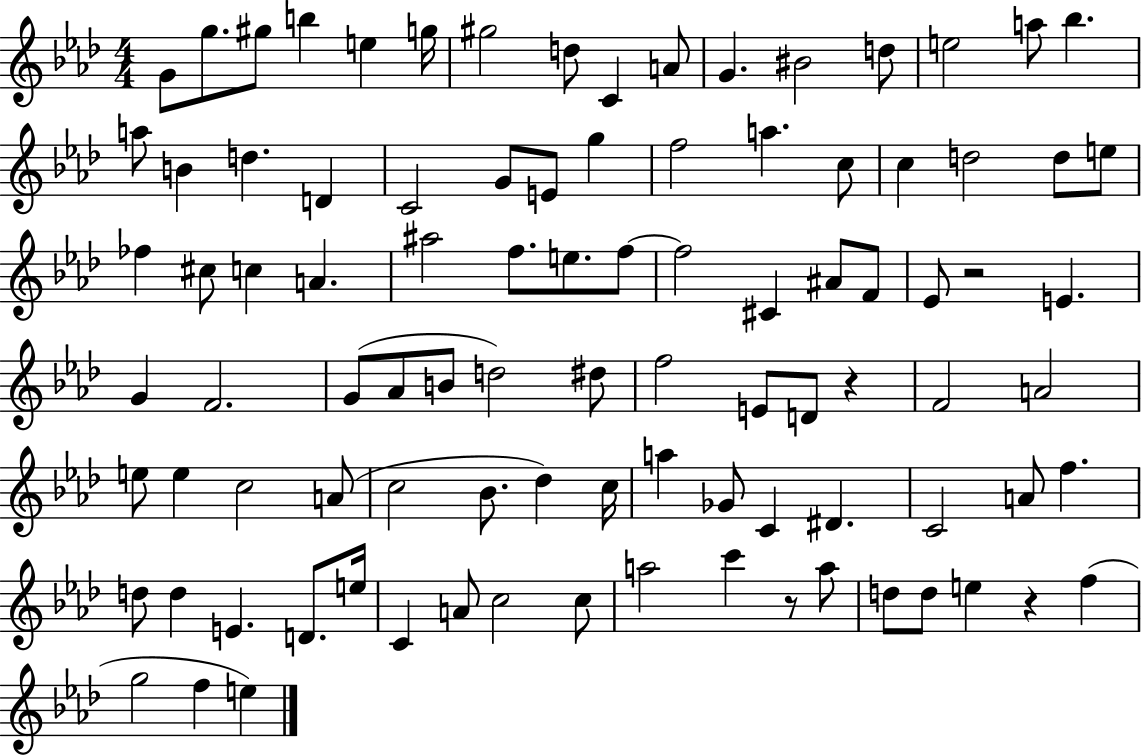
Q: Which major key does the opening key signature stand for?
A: Ab major